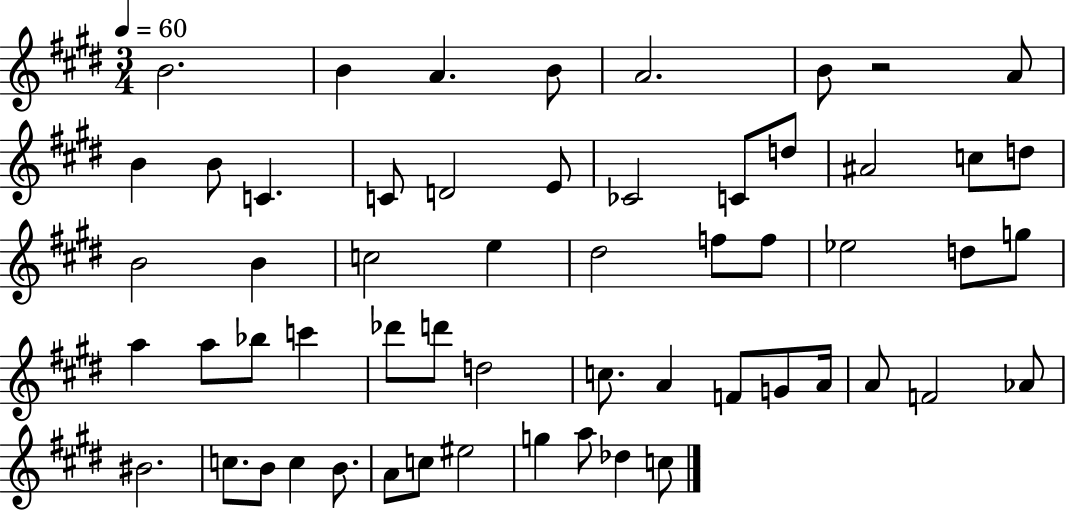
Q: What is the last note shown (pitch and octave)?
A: C5